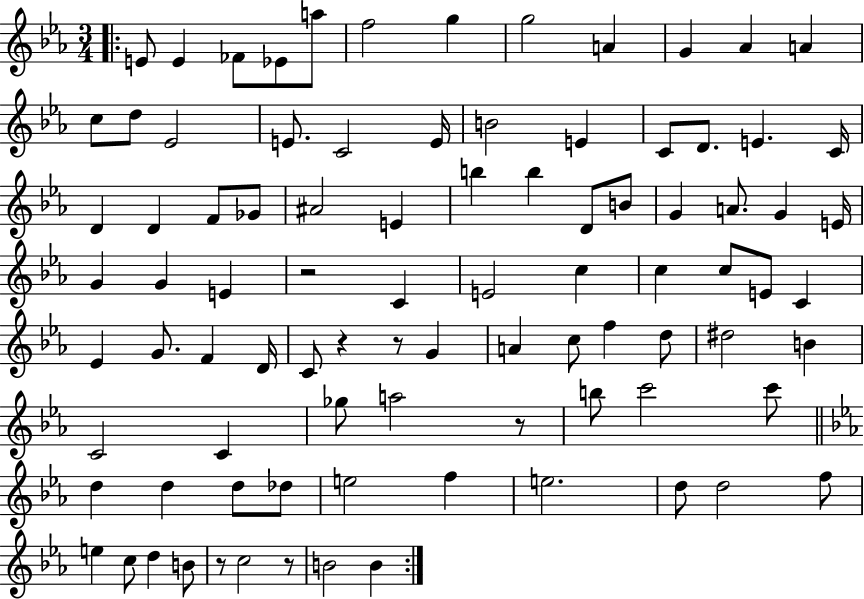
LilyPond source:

{
  \clef treble
  \numericTimeSignature
  \time 3/4
  \key ees \major
  \repeat volta 2 { \bar ".|:" e'8 e'4 fes'8 ees'8 a''8 | f''2 g''4 | g''2 a'4 | g'4 aes'4 a'4 | \break c''8 d''8 ees'2 | e'8. c'2 e'16 | b'2 e'4 | c'8 d'8. e'4. c'16 | \break d'4 d'4 f'8 ges'8 | ais'2 e'4 | b''4 b''4 d'8 b'8 | g'4 a'8. g'4 e'16 | \break g'4 g'4 e'4 | r2 c'4 | e'2 c''4 | c''4 c''8 e'8 c'4 | \break ees'4 g'8. f'4 d'16 | c'8 r4 r8 g'4 | a'4 c''8 f''4 d''8 | dis''2 b'4 | \break c'2 c'4 | ges''8 a''2 r8 | b''8 c'''2 c'''8 | \bar "||" \break \key ees \major d''4 d''4 d''8 des''8 | e''2 f''4 | e''2. | d''8 d''2 f''8 | \break e''4 c''8 d''4 b'8 | r8 c''2 r8 | b'2 b'4 | }
}